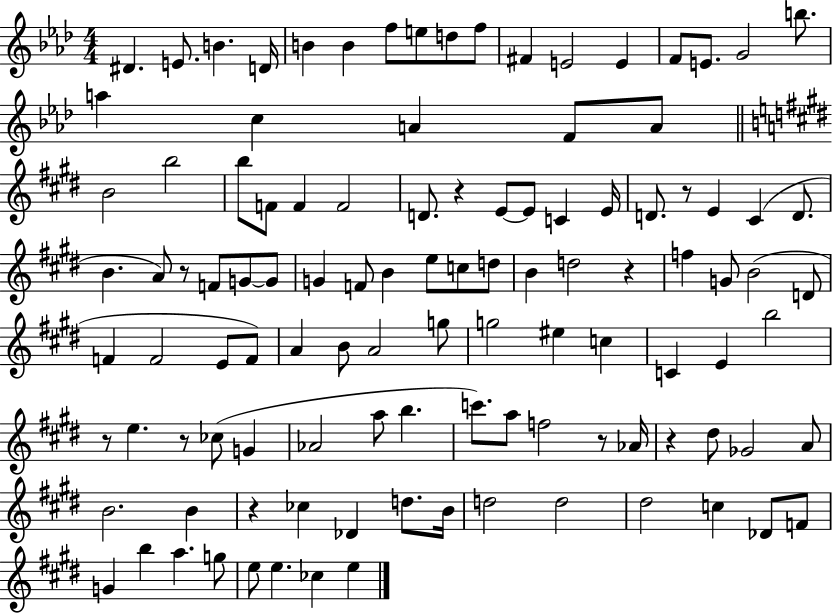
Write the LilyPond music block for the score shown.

{
  \clef treble
  \numericTimeSignature
  \time 4/4
  \key aes \major
  dis'4. e'8. b'4. d'16 | b'4 b'4 f''8 e''8 d''8 f''8 | fis'4 e'2 e'4 | f'8 e'8. g'2 b''8. | \break a''4 c''4 a'4 f'8 a'8 | \bar "||" \break \key e \major b'2 b''2 | b''8 f'8 f'4 f'2 | d'8. r4 e'8~ e'8 c'4 e'16 | d'8. r8 e'4 cis'4( d'8. | \break b'4. a'8) r8 f'8 g'8~ g'8 | g'4 f'8 b'4 e''8 c''8 d''8 | b'4 d''2 r4 | f''4 g'8 b'2( d'8 | \break f'4 f'2 e'8 f'8) | a'4 b'8 a'2 g''8 | g''2 eis''4 c''4 | c'4 e'4 b''2 | \break r8 e''4. r8 ces''8( g'4 | aes'2 a''8 b''4. | c'''8.) a''8 f''2 r8 aes'16 | r4 dis''8 ges'2 a'8 | \break b'2. b'4 | r4 ces''4 des'4 d''8. b'16 | d''2 d''2 | dis''2 c''4 des'8 f'8 | \break g'4 b''4 a''4. g''8 | e''8 e''4. ces''4 e''4 | \bar "|."
}